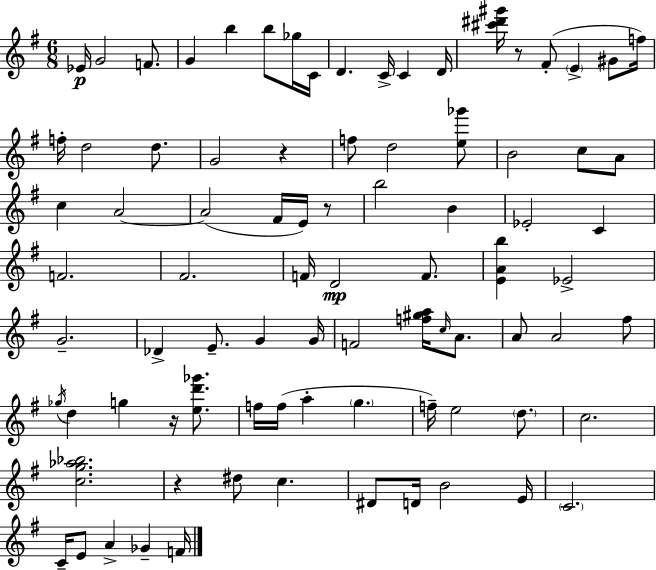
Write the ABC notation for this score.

X:1
T:
M:6/8
L:1/8
K:Em
!p!_E/2 G4 =F3/2 | G2 b2 b _g/2 C/2 | D3 !accent!C/2 C2 D/2 | [^c'^d'^g']/2 z (.F !accent!E2 ^G =f/2) |
.=f/2 d4 d3/2 | G4 z2 | =f d4 [e_g'] | B4 c A |
c2 A4- | (A4 F/2 E/2) z | b4 B2 | ._E4 C2 |
=F6 | F6 | =F/2 !mp!D4 =F3/2 | [EAb]2 !accent!_E4 |
!tenuto!G6 | !accent!_D2 !tenuto!E3/2 G2 G/2 | =F4 [=f^ga]/2 {c/2} A3/2 | A A4 f |
{/_g/2} d2 =g2 z/2 [ed'_g']3/2 | =f/2 (=f/2 .a2 g3 | !tenuto!=f/2) e4 d3/2 | c6 |
[cg_a_b]6 | z2 ^d c3 | ^D =D/2 B4 E/2 | C6 |
!tenuto!C/2 E !accent!A2 !tenuto!_G2 =F/2 |]